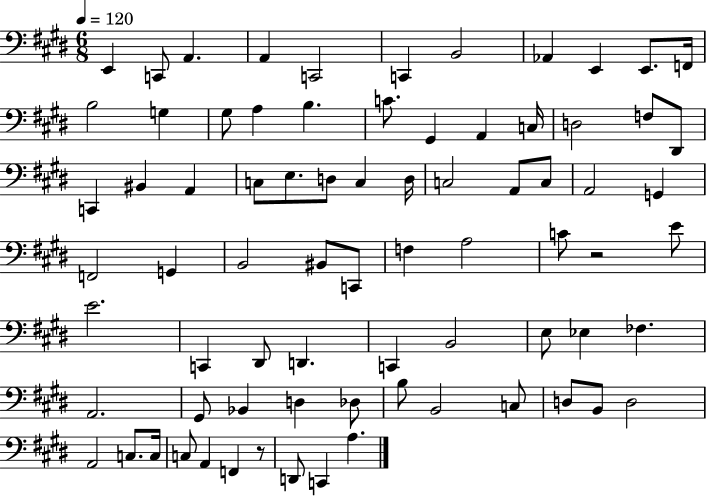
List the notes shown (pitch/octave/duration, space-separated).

E2/q C2/e A2/q. A2/q C2/h C2/q B2/h Ab2/q E2/q E2/e. F2/s B3/h G3/q G#3/e A3/q B3/q. C4/e. G#2/q A2/q C3/s D3/h F3/e D#2/e C2/q B#2/q A2/q C3/e E3/e. D3/e C3/q D3/s C3/h A2/e C3/e A2/h G2/q F2/h G2/q B2/h B#2/e C2/e F3/q A3/h C4/e R/h E4/e E4/h. C2/q D#2/e D2/q. C2/q B2/h E3/e Eb3/q Fb3/q. A2/h. G#2/e Bb2/q D3/q Db3/e B3/e B2/h C3/e D3/e B2/e D3/h A2/h C3/e. C3/s C3/e A2/q F2/q R/e D2/e C2/q A3/q.